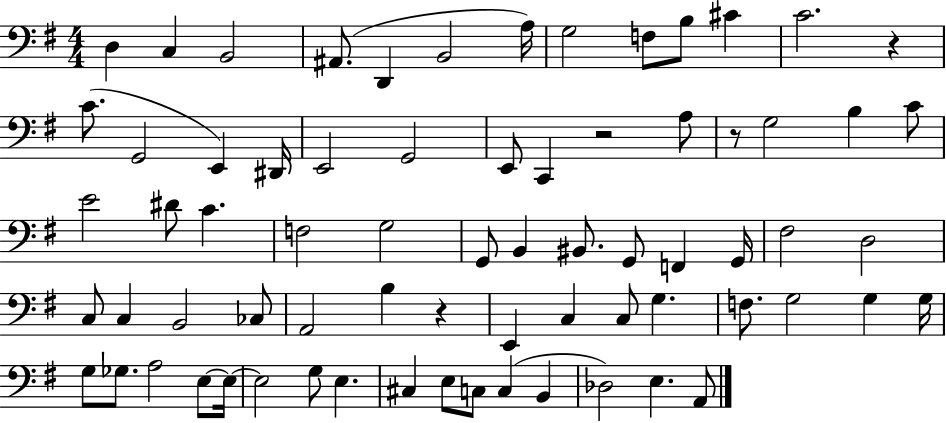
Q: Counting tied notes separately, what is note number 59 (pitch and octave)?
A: E3